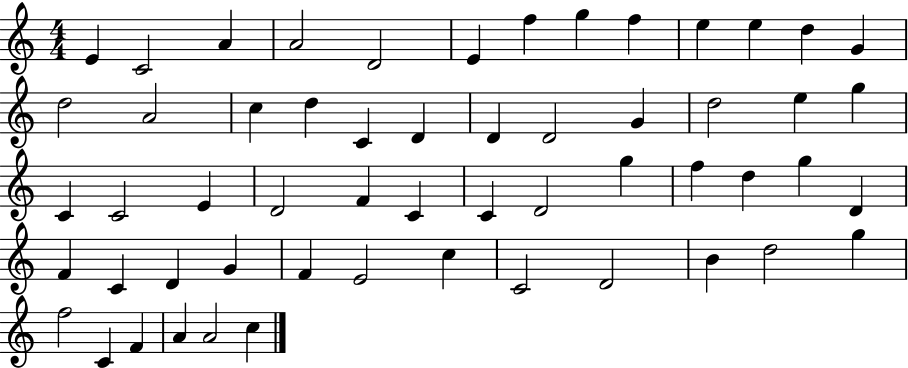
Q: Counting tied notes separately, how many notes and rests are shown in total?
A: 56